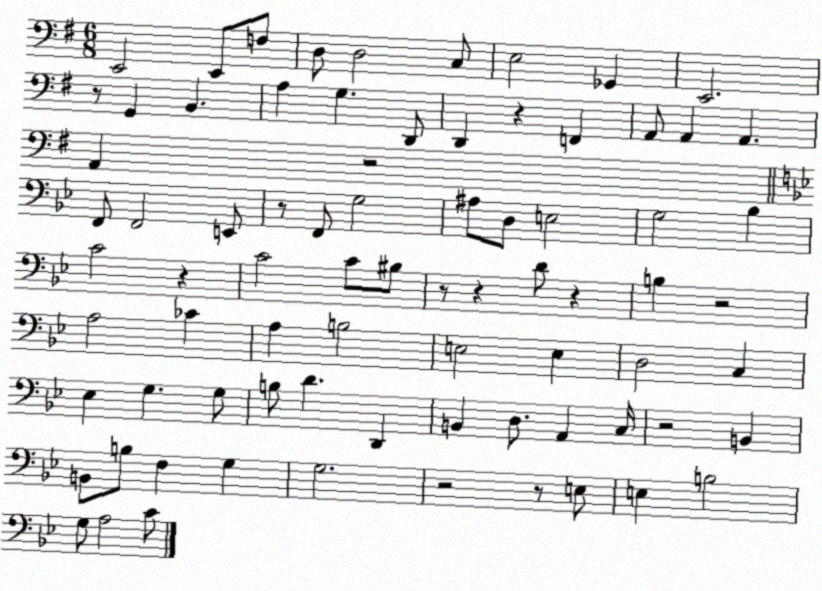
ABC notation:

X:1
T:
M:6/8
L:1/8
K:G clef=bass
E,,4 E,, =F, | D, D,4 C, | E,4 _G,,2 | E,,6 |
z G,,2 B,,3 | A,2 G,3 D,, | D,,2 z2 =F,,2 | A,, A,,2 A,,3 |
A,,2 z4 ||
K:Gm clef=bass
F,, F,,4 =E,, | z F,, G,4 | ^A, D, =E,4 | G,4 B,2 |
C4 z2 | C4 C ^B, | z z2 D z2 | =B,2 z4 |
A,4 _C2 | A,2 =B,4 | =E,4 =E,2 | D,4 C,2 |
E,2 G,3 G, | =B, D3 D,,2 | =B,,2 D,3/2 A,,2 C,/2 | z4 =B,,2 |
=B,, =B, F,2 G,2 | G,6 | z4 z =E, | =E,2 =B,4 |
G, A,4 C |]